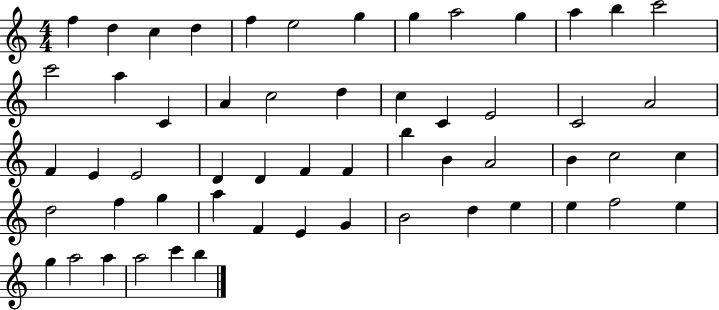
{
  \clef treble
  \numericTimeSignature
  \time 4/4
  \key c \major
  f''4 d''4 c''4 d''4 | f''4 e''2 g''4 | g''4 a''2 g''4 | a''4 b''4 c'''2 | \break c'''2 a''4 c'4 | a'4 c''2 d''4 | c''4 c'4 e'2 | c'2 a'2 | \break f'4 e'4 e'2 | d'4 d'4 f'4 f'4 | b''4 b'4 a'2 | b'4 c''2 c''4 | \break d''2 f''4 g''4 | a''4 f'4 e'4 g'4 | b'2 d''4 e''4 | e''4 f''2 e''4 | \break g''4 a''2 a''4 | a''2 c'''4 b''4 | \bar "|."
}